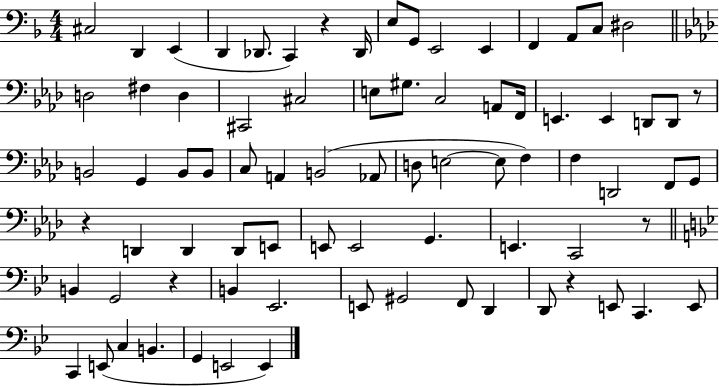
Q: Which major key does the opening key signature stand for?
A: F major